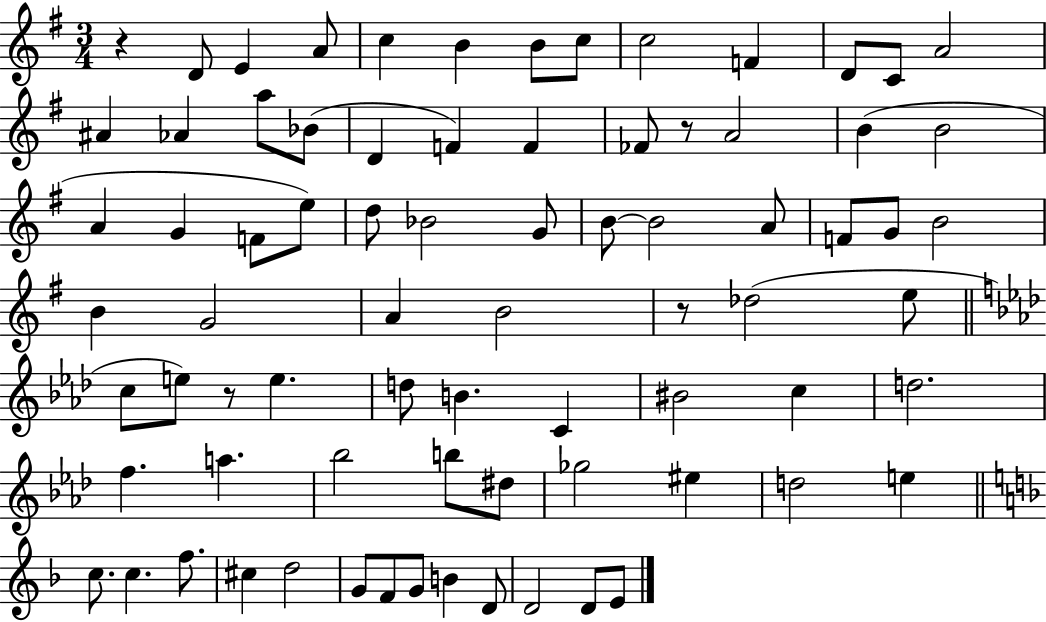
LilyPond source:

{
  \clef treble
  \numericTimeSignature
  \time 3/4
  \key g \major
  r4 d'8 e'4 a'8 | c''4 b'4 b'8 c''8 | c''2 f'4 | d'8 c'8 a'2 | \break ais'4 aes'4 a''8 bes'8( | d'4 f'4) f'4 | fes'8 r8 a'2 | b'4( b'2 | \break a'4 g'4 f'8 e''8) | d''8 bes'2 g'8 | b'8~ b'2 a'8 | f'8 g'8 b'2 | \break b'4 g'2 | a'4 b'2 | r8 des''2( e''8 | \bar "||" \break \key f \minor c''8 e''8) r8 e''4. | d''8 b'4. c'4 | bis'2 c''4 | d''2. | \break f''4. a''4. | bes''2 b''8 dis''8 | ges''2 eis''4 | d''2 e''4 | \break \bar "||" \break \key f \major c''8. c''4. f''8. | cis''4 d''2 | g'8 f'8 g'8 b'4 d'8 | d'2 d'8 e'8 | \break \bar "|."
}